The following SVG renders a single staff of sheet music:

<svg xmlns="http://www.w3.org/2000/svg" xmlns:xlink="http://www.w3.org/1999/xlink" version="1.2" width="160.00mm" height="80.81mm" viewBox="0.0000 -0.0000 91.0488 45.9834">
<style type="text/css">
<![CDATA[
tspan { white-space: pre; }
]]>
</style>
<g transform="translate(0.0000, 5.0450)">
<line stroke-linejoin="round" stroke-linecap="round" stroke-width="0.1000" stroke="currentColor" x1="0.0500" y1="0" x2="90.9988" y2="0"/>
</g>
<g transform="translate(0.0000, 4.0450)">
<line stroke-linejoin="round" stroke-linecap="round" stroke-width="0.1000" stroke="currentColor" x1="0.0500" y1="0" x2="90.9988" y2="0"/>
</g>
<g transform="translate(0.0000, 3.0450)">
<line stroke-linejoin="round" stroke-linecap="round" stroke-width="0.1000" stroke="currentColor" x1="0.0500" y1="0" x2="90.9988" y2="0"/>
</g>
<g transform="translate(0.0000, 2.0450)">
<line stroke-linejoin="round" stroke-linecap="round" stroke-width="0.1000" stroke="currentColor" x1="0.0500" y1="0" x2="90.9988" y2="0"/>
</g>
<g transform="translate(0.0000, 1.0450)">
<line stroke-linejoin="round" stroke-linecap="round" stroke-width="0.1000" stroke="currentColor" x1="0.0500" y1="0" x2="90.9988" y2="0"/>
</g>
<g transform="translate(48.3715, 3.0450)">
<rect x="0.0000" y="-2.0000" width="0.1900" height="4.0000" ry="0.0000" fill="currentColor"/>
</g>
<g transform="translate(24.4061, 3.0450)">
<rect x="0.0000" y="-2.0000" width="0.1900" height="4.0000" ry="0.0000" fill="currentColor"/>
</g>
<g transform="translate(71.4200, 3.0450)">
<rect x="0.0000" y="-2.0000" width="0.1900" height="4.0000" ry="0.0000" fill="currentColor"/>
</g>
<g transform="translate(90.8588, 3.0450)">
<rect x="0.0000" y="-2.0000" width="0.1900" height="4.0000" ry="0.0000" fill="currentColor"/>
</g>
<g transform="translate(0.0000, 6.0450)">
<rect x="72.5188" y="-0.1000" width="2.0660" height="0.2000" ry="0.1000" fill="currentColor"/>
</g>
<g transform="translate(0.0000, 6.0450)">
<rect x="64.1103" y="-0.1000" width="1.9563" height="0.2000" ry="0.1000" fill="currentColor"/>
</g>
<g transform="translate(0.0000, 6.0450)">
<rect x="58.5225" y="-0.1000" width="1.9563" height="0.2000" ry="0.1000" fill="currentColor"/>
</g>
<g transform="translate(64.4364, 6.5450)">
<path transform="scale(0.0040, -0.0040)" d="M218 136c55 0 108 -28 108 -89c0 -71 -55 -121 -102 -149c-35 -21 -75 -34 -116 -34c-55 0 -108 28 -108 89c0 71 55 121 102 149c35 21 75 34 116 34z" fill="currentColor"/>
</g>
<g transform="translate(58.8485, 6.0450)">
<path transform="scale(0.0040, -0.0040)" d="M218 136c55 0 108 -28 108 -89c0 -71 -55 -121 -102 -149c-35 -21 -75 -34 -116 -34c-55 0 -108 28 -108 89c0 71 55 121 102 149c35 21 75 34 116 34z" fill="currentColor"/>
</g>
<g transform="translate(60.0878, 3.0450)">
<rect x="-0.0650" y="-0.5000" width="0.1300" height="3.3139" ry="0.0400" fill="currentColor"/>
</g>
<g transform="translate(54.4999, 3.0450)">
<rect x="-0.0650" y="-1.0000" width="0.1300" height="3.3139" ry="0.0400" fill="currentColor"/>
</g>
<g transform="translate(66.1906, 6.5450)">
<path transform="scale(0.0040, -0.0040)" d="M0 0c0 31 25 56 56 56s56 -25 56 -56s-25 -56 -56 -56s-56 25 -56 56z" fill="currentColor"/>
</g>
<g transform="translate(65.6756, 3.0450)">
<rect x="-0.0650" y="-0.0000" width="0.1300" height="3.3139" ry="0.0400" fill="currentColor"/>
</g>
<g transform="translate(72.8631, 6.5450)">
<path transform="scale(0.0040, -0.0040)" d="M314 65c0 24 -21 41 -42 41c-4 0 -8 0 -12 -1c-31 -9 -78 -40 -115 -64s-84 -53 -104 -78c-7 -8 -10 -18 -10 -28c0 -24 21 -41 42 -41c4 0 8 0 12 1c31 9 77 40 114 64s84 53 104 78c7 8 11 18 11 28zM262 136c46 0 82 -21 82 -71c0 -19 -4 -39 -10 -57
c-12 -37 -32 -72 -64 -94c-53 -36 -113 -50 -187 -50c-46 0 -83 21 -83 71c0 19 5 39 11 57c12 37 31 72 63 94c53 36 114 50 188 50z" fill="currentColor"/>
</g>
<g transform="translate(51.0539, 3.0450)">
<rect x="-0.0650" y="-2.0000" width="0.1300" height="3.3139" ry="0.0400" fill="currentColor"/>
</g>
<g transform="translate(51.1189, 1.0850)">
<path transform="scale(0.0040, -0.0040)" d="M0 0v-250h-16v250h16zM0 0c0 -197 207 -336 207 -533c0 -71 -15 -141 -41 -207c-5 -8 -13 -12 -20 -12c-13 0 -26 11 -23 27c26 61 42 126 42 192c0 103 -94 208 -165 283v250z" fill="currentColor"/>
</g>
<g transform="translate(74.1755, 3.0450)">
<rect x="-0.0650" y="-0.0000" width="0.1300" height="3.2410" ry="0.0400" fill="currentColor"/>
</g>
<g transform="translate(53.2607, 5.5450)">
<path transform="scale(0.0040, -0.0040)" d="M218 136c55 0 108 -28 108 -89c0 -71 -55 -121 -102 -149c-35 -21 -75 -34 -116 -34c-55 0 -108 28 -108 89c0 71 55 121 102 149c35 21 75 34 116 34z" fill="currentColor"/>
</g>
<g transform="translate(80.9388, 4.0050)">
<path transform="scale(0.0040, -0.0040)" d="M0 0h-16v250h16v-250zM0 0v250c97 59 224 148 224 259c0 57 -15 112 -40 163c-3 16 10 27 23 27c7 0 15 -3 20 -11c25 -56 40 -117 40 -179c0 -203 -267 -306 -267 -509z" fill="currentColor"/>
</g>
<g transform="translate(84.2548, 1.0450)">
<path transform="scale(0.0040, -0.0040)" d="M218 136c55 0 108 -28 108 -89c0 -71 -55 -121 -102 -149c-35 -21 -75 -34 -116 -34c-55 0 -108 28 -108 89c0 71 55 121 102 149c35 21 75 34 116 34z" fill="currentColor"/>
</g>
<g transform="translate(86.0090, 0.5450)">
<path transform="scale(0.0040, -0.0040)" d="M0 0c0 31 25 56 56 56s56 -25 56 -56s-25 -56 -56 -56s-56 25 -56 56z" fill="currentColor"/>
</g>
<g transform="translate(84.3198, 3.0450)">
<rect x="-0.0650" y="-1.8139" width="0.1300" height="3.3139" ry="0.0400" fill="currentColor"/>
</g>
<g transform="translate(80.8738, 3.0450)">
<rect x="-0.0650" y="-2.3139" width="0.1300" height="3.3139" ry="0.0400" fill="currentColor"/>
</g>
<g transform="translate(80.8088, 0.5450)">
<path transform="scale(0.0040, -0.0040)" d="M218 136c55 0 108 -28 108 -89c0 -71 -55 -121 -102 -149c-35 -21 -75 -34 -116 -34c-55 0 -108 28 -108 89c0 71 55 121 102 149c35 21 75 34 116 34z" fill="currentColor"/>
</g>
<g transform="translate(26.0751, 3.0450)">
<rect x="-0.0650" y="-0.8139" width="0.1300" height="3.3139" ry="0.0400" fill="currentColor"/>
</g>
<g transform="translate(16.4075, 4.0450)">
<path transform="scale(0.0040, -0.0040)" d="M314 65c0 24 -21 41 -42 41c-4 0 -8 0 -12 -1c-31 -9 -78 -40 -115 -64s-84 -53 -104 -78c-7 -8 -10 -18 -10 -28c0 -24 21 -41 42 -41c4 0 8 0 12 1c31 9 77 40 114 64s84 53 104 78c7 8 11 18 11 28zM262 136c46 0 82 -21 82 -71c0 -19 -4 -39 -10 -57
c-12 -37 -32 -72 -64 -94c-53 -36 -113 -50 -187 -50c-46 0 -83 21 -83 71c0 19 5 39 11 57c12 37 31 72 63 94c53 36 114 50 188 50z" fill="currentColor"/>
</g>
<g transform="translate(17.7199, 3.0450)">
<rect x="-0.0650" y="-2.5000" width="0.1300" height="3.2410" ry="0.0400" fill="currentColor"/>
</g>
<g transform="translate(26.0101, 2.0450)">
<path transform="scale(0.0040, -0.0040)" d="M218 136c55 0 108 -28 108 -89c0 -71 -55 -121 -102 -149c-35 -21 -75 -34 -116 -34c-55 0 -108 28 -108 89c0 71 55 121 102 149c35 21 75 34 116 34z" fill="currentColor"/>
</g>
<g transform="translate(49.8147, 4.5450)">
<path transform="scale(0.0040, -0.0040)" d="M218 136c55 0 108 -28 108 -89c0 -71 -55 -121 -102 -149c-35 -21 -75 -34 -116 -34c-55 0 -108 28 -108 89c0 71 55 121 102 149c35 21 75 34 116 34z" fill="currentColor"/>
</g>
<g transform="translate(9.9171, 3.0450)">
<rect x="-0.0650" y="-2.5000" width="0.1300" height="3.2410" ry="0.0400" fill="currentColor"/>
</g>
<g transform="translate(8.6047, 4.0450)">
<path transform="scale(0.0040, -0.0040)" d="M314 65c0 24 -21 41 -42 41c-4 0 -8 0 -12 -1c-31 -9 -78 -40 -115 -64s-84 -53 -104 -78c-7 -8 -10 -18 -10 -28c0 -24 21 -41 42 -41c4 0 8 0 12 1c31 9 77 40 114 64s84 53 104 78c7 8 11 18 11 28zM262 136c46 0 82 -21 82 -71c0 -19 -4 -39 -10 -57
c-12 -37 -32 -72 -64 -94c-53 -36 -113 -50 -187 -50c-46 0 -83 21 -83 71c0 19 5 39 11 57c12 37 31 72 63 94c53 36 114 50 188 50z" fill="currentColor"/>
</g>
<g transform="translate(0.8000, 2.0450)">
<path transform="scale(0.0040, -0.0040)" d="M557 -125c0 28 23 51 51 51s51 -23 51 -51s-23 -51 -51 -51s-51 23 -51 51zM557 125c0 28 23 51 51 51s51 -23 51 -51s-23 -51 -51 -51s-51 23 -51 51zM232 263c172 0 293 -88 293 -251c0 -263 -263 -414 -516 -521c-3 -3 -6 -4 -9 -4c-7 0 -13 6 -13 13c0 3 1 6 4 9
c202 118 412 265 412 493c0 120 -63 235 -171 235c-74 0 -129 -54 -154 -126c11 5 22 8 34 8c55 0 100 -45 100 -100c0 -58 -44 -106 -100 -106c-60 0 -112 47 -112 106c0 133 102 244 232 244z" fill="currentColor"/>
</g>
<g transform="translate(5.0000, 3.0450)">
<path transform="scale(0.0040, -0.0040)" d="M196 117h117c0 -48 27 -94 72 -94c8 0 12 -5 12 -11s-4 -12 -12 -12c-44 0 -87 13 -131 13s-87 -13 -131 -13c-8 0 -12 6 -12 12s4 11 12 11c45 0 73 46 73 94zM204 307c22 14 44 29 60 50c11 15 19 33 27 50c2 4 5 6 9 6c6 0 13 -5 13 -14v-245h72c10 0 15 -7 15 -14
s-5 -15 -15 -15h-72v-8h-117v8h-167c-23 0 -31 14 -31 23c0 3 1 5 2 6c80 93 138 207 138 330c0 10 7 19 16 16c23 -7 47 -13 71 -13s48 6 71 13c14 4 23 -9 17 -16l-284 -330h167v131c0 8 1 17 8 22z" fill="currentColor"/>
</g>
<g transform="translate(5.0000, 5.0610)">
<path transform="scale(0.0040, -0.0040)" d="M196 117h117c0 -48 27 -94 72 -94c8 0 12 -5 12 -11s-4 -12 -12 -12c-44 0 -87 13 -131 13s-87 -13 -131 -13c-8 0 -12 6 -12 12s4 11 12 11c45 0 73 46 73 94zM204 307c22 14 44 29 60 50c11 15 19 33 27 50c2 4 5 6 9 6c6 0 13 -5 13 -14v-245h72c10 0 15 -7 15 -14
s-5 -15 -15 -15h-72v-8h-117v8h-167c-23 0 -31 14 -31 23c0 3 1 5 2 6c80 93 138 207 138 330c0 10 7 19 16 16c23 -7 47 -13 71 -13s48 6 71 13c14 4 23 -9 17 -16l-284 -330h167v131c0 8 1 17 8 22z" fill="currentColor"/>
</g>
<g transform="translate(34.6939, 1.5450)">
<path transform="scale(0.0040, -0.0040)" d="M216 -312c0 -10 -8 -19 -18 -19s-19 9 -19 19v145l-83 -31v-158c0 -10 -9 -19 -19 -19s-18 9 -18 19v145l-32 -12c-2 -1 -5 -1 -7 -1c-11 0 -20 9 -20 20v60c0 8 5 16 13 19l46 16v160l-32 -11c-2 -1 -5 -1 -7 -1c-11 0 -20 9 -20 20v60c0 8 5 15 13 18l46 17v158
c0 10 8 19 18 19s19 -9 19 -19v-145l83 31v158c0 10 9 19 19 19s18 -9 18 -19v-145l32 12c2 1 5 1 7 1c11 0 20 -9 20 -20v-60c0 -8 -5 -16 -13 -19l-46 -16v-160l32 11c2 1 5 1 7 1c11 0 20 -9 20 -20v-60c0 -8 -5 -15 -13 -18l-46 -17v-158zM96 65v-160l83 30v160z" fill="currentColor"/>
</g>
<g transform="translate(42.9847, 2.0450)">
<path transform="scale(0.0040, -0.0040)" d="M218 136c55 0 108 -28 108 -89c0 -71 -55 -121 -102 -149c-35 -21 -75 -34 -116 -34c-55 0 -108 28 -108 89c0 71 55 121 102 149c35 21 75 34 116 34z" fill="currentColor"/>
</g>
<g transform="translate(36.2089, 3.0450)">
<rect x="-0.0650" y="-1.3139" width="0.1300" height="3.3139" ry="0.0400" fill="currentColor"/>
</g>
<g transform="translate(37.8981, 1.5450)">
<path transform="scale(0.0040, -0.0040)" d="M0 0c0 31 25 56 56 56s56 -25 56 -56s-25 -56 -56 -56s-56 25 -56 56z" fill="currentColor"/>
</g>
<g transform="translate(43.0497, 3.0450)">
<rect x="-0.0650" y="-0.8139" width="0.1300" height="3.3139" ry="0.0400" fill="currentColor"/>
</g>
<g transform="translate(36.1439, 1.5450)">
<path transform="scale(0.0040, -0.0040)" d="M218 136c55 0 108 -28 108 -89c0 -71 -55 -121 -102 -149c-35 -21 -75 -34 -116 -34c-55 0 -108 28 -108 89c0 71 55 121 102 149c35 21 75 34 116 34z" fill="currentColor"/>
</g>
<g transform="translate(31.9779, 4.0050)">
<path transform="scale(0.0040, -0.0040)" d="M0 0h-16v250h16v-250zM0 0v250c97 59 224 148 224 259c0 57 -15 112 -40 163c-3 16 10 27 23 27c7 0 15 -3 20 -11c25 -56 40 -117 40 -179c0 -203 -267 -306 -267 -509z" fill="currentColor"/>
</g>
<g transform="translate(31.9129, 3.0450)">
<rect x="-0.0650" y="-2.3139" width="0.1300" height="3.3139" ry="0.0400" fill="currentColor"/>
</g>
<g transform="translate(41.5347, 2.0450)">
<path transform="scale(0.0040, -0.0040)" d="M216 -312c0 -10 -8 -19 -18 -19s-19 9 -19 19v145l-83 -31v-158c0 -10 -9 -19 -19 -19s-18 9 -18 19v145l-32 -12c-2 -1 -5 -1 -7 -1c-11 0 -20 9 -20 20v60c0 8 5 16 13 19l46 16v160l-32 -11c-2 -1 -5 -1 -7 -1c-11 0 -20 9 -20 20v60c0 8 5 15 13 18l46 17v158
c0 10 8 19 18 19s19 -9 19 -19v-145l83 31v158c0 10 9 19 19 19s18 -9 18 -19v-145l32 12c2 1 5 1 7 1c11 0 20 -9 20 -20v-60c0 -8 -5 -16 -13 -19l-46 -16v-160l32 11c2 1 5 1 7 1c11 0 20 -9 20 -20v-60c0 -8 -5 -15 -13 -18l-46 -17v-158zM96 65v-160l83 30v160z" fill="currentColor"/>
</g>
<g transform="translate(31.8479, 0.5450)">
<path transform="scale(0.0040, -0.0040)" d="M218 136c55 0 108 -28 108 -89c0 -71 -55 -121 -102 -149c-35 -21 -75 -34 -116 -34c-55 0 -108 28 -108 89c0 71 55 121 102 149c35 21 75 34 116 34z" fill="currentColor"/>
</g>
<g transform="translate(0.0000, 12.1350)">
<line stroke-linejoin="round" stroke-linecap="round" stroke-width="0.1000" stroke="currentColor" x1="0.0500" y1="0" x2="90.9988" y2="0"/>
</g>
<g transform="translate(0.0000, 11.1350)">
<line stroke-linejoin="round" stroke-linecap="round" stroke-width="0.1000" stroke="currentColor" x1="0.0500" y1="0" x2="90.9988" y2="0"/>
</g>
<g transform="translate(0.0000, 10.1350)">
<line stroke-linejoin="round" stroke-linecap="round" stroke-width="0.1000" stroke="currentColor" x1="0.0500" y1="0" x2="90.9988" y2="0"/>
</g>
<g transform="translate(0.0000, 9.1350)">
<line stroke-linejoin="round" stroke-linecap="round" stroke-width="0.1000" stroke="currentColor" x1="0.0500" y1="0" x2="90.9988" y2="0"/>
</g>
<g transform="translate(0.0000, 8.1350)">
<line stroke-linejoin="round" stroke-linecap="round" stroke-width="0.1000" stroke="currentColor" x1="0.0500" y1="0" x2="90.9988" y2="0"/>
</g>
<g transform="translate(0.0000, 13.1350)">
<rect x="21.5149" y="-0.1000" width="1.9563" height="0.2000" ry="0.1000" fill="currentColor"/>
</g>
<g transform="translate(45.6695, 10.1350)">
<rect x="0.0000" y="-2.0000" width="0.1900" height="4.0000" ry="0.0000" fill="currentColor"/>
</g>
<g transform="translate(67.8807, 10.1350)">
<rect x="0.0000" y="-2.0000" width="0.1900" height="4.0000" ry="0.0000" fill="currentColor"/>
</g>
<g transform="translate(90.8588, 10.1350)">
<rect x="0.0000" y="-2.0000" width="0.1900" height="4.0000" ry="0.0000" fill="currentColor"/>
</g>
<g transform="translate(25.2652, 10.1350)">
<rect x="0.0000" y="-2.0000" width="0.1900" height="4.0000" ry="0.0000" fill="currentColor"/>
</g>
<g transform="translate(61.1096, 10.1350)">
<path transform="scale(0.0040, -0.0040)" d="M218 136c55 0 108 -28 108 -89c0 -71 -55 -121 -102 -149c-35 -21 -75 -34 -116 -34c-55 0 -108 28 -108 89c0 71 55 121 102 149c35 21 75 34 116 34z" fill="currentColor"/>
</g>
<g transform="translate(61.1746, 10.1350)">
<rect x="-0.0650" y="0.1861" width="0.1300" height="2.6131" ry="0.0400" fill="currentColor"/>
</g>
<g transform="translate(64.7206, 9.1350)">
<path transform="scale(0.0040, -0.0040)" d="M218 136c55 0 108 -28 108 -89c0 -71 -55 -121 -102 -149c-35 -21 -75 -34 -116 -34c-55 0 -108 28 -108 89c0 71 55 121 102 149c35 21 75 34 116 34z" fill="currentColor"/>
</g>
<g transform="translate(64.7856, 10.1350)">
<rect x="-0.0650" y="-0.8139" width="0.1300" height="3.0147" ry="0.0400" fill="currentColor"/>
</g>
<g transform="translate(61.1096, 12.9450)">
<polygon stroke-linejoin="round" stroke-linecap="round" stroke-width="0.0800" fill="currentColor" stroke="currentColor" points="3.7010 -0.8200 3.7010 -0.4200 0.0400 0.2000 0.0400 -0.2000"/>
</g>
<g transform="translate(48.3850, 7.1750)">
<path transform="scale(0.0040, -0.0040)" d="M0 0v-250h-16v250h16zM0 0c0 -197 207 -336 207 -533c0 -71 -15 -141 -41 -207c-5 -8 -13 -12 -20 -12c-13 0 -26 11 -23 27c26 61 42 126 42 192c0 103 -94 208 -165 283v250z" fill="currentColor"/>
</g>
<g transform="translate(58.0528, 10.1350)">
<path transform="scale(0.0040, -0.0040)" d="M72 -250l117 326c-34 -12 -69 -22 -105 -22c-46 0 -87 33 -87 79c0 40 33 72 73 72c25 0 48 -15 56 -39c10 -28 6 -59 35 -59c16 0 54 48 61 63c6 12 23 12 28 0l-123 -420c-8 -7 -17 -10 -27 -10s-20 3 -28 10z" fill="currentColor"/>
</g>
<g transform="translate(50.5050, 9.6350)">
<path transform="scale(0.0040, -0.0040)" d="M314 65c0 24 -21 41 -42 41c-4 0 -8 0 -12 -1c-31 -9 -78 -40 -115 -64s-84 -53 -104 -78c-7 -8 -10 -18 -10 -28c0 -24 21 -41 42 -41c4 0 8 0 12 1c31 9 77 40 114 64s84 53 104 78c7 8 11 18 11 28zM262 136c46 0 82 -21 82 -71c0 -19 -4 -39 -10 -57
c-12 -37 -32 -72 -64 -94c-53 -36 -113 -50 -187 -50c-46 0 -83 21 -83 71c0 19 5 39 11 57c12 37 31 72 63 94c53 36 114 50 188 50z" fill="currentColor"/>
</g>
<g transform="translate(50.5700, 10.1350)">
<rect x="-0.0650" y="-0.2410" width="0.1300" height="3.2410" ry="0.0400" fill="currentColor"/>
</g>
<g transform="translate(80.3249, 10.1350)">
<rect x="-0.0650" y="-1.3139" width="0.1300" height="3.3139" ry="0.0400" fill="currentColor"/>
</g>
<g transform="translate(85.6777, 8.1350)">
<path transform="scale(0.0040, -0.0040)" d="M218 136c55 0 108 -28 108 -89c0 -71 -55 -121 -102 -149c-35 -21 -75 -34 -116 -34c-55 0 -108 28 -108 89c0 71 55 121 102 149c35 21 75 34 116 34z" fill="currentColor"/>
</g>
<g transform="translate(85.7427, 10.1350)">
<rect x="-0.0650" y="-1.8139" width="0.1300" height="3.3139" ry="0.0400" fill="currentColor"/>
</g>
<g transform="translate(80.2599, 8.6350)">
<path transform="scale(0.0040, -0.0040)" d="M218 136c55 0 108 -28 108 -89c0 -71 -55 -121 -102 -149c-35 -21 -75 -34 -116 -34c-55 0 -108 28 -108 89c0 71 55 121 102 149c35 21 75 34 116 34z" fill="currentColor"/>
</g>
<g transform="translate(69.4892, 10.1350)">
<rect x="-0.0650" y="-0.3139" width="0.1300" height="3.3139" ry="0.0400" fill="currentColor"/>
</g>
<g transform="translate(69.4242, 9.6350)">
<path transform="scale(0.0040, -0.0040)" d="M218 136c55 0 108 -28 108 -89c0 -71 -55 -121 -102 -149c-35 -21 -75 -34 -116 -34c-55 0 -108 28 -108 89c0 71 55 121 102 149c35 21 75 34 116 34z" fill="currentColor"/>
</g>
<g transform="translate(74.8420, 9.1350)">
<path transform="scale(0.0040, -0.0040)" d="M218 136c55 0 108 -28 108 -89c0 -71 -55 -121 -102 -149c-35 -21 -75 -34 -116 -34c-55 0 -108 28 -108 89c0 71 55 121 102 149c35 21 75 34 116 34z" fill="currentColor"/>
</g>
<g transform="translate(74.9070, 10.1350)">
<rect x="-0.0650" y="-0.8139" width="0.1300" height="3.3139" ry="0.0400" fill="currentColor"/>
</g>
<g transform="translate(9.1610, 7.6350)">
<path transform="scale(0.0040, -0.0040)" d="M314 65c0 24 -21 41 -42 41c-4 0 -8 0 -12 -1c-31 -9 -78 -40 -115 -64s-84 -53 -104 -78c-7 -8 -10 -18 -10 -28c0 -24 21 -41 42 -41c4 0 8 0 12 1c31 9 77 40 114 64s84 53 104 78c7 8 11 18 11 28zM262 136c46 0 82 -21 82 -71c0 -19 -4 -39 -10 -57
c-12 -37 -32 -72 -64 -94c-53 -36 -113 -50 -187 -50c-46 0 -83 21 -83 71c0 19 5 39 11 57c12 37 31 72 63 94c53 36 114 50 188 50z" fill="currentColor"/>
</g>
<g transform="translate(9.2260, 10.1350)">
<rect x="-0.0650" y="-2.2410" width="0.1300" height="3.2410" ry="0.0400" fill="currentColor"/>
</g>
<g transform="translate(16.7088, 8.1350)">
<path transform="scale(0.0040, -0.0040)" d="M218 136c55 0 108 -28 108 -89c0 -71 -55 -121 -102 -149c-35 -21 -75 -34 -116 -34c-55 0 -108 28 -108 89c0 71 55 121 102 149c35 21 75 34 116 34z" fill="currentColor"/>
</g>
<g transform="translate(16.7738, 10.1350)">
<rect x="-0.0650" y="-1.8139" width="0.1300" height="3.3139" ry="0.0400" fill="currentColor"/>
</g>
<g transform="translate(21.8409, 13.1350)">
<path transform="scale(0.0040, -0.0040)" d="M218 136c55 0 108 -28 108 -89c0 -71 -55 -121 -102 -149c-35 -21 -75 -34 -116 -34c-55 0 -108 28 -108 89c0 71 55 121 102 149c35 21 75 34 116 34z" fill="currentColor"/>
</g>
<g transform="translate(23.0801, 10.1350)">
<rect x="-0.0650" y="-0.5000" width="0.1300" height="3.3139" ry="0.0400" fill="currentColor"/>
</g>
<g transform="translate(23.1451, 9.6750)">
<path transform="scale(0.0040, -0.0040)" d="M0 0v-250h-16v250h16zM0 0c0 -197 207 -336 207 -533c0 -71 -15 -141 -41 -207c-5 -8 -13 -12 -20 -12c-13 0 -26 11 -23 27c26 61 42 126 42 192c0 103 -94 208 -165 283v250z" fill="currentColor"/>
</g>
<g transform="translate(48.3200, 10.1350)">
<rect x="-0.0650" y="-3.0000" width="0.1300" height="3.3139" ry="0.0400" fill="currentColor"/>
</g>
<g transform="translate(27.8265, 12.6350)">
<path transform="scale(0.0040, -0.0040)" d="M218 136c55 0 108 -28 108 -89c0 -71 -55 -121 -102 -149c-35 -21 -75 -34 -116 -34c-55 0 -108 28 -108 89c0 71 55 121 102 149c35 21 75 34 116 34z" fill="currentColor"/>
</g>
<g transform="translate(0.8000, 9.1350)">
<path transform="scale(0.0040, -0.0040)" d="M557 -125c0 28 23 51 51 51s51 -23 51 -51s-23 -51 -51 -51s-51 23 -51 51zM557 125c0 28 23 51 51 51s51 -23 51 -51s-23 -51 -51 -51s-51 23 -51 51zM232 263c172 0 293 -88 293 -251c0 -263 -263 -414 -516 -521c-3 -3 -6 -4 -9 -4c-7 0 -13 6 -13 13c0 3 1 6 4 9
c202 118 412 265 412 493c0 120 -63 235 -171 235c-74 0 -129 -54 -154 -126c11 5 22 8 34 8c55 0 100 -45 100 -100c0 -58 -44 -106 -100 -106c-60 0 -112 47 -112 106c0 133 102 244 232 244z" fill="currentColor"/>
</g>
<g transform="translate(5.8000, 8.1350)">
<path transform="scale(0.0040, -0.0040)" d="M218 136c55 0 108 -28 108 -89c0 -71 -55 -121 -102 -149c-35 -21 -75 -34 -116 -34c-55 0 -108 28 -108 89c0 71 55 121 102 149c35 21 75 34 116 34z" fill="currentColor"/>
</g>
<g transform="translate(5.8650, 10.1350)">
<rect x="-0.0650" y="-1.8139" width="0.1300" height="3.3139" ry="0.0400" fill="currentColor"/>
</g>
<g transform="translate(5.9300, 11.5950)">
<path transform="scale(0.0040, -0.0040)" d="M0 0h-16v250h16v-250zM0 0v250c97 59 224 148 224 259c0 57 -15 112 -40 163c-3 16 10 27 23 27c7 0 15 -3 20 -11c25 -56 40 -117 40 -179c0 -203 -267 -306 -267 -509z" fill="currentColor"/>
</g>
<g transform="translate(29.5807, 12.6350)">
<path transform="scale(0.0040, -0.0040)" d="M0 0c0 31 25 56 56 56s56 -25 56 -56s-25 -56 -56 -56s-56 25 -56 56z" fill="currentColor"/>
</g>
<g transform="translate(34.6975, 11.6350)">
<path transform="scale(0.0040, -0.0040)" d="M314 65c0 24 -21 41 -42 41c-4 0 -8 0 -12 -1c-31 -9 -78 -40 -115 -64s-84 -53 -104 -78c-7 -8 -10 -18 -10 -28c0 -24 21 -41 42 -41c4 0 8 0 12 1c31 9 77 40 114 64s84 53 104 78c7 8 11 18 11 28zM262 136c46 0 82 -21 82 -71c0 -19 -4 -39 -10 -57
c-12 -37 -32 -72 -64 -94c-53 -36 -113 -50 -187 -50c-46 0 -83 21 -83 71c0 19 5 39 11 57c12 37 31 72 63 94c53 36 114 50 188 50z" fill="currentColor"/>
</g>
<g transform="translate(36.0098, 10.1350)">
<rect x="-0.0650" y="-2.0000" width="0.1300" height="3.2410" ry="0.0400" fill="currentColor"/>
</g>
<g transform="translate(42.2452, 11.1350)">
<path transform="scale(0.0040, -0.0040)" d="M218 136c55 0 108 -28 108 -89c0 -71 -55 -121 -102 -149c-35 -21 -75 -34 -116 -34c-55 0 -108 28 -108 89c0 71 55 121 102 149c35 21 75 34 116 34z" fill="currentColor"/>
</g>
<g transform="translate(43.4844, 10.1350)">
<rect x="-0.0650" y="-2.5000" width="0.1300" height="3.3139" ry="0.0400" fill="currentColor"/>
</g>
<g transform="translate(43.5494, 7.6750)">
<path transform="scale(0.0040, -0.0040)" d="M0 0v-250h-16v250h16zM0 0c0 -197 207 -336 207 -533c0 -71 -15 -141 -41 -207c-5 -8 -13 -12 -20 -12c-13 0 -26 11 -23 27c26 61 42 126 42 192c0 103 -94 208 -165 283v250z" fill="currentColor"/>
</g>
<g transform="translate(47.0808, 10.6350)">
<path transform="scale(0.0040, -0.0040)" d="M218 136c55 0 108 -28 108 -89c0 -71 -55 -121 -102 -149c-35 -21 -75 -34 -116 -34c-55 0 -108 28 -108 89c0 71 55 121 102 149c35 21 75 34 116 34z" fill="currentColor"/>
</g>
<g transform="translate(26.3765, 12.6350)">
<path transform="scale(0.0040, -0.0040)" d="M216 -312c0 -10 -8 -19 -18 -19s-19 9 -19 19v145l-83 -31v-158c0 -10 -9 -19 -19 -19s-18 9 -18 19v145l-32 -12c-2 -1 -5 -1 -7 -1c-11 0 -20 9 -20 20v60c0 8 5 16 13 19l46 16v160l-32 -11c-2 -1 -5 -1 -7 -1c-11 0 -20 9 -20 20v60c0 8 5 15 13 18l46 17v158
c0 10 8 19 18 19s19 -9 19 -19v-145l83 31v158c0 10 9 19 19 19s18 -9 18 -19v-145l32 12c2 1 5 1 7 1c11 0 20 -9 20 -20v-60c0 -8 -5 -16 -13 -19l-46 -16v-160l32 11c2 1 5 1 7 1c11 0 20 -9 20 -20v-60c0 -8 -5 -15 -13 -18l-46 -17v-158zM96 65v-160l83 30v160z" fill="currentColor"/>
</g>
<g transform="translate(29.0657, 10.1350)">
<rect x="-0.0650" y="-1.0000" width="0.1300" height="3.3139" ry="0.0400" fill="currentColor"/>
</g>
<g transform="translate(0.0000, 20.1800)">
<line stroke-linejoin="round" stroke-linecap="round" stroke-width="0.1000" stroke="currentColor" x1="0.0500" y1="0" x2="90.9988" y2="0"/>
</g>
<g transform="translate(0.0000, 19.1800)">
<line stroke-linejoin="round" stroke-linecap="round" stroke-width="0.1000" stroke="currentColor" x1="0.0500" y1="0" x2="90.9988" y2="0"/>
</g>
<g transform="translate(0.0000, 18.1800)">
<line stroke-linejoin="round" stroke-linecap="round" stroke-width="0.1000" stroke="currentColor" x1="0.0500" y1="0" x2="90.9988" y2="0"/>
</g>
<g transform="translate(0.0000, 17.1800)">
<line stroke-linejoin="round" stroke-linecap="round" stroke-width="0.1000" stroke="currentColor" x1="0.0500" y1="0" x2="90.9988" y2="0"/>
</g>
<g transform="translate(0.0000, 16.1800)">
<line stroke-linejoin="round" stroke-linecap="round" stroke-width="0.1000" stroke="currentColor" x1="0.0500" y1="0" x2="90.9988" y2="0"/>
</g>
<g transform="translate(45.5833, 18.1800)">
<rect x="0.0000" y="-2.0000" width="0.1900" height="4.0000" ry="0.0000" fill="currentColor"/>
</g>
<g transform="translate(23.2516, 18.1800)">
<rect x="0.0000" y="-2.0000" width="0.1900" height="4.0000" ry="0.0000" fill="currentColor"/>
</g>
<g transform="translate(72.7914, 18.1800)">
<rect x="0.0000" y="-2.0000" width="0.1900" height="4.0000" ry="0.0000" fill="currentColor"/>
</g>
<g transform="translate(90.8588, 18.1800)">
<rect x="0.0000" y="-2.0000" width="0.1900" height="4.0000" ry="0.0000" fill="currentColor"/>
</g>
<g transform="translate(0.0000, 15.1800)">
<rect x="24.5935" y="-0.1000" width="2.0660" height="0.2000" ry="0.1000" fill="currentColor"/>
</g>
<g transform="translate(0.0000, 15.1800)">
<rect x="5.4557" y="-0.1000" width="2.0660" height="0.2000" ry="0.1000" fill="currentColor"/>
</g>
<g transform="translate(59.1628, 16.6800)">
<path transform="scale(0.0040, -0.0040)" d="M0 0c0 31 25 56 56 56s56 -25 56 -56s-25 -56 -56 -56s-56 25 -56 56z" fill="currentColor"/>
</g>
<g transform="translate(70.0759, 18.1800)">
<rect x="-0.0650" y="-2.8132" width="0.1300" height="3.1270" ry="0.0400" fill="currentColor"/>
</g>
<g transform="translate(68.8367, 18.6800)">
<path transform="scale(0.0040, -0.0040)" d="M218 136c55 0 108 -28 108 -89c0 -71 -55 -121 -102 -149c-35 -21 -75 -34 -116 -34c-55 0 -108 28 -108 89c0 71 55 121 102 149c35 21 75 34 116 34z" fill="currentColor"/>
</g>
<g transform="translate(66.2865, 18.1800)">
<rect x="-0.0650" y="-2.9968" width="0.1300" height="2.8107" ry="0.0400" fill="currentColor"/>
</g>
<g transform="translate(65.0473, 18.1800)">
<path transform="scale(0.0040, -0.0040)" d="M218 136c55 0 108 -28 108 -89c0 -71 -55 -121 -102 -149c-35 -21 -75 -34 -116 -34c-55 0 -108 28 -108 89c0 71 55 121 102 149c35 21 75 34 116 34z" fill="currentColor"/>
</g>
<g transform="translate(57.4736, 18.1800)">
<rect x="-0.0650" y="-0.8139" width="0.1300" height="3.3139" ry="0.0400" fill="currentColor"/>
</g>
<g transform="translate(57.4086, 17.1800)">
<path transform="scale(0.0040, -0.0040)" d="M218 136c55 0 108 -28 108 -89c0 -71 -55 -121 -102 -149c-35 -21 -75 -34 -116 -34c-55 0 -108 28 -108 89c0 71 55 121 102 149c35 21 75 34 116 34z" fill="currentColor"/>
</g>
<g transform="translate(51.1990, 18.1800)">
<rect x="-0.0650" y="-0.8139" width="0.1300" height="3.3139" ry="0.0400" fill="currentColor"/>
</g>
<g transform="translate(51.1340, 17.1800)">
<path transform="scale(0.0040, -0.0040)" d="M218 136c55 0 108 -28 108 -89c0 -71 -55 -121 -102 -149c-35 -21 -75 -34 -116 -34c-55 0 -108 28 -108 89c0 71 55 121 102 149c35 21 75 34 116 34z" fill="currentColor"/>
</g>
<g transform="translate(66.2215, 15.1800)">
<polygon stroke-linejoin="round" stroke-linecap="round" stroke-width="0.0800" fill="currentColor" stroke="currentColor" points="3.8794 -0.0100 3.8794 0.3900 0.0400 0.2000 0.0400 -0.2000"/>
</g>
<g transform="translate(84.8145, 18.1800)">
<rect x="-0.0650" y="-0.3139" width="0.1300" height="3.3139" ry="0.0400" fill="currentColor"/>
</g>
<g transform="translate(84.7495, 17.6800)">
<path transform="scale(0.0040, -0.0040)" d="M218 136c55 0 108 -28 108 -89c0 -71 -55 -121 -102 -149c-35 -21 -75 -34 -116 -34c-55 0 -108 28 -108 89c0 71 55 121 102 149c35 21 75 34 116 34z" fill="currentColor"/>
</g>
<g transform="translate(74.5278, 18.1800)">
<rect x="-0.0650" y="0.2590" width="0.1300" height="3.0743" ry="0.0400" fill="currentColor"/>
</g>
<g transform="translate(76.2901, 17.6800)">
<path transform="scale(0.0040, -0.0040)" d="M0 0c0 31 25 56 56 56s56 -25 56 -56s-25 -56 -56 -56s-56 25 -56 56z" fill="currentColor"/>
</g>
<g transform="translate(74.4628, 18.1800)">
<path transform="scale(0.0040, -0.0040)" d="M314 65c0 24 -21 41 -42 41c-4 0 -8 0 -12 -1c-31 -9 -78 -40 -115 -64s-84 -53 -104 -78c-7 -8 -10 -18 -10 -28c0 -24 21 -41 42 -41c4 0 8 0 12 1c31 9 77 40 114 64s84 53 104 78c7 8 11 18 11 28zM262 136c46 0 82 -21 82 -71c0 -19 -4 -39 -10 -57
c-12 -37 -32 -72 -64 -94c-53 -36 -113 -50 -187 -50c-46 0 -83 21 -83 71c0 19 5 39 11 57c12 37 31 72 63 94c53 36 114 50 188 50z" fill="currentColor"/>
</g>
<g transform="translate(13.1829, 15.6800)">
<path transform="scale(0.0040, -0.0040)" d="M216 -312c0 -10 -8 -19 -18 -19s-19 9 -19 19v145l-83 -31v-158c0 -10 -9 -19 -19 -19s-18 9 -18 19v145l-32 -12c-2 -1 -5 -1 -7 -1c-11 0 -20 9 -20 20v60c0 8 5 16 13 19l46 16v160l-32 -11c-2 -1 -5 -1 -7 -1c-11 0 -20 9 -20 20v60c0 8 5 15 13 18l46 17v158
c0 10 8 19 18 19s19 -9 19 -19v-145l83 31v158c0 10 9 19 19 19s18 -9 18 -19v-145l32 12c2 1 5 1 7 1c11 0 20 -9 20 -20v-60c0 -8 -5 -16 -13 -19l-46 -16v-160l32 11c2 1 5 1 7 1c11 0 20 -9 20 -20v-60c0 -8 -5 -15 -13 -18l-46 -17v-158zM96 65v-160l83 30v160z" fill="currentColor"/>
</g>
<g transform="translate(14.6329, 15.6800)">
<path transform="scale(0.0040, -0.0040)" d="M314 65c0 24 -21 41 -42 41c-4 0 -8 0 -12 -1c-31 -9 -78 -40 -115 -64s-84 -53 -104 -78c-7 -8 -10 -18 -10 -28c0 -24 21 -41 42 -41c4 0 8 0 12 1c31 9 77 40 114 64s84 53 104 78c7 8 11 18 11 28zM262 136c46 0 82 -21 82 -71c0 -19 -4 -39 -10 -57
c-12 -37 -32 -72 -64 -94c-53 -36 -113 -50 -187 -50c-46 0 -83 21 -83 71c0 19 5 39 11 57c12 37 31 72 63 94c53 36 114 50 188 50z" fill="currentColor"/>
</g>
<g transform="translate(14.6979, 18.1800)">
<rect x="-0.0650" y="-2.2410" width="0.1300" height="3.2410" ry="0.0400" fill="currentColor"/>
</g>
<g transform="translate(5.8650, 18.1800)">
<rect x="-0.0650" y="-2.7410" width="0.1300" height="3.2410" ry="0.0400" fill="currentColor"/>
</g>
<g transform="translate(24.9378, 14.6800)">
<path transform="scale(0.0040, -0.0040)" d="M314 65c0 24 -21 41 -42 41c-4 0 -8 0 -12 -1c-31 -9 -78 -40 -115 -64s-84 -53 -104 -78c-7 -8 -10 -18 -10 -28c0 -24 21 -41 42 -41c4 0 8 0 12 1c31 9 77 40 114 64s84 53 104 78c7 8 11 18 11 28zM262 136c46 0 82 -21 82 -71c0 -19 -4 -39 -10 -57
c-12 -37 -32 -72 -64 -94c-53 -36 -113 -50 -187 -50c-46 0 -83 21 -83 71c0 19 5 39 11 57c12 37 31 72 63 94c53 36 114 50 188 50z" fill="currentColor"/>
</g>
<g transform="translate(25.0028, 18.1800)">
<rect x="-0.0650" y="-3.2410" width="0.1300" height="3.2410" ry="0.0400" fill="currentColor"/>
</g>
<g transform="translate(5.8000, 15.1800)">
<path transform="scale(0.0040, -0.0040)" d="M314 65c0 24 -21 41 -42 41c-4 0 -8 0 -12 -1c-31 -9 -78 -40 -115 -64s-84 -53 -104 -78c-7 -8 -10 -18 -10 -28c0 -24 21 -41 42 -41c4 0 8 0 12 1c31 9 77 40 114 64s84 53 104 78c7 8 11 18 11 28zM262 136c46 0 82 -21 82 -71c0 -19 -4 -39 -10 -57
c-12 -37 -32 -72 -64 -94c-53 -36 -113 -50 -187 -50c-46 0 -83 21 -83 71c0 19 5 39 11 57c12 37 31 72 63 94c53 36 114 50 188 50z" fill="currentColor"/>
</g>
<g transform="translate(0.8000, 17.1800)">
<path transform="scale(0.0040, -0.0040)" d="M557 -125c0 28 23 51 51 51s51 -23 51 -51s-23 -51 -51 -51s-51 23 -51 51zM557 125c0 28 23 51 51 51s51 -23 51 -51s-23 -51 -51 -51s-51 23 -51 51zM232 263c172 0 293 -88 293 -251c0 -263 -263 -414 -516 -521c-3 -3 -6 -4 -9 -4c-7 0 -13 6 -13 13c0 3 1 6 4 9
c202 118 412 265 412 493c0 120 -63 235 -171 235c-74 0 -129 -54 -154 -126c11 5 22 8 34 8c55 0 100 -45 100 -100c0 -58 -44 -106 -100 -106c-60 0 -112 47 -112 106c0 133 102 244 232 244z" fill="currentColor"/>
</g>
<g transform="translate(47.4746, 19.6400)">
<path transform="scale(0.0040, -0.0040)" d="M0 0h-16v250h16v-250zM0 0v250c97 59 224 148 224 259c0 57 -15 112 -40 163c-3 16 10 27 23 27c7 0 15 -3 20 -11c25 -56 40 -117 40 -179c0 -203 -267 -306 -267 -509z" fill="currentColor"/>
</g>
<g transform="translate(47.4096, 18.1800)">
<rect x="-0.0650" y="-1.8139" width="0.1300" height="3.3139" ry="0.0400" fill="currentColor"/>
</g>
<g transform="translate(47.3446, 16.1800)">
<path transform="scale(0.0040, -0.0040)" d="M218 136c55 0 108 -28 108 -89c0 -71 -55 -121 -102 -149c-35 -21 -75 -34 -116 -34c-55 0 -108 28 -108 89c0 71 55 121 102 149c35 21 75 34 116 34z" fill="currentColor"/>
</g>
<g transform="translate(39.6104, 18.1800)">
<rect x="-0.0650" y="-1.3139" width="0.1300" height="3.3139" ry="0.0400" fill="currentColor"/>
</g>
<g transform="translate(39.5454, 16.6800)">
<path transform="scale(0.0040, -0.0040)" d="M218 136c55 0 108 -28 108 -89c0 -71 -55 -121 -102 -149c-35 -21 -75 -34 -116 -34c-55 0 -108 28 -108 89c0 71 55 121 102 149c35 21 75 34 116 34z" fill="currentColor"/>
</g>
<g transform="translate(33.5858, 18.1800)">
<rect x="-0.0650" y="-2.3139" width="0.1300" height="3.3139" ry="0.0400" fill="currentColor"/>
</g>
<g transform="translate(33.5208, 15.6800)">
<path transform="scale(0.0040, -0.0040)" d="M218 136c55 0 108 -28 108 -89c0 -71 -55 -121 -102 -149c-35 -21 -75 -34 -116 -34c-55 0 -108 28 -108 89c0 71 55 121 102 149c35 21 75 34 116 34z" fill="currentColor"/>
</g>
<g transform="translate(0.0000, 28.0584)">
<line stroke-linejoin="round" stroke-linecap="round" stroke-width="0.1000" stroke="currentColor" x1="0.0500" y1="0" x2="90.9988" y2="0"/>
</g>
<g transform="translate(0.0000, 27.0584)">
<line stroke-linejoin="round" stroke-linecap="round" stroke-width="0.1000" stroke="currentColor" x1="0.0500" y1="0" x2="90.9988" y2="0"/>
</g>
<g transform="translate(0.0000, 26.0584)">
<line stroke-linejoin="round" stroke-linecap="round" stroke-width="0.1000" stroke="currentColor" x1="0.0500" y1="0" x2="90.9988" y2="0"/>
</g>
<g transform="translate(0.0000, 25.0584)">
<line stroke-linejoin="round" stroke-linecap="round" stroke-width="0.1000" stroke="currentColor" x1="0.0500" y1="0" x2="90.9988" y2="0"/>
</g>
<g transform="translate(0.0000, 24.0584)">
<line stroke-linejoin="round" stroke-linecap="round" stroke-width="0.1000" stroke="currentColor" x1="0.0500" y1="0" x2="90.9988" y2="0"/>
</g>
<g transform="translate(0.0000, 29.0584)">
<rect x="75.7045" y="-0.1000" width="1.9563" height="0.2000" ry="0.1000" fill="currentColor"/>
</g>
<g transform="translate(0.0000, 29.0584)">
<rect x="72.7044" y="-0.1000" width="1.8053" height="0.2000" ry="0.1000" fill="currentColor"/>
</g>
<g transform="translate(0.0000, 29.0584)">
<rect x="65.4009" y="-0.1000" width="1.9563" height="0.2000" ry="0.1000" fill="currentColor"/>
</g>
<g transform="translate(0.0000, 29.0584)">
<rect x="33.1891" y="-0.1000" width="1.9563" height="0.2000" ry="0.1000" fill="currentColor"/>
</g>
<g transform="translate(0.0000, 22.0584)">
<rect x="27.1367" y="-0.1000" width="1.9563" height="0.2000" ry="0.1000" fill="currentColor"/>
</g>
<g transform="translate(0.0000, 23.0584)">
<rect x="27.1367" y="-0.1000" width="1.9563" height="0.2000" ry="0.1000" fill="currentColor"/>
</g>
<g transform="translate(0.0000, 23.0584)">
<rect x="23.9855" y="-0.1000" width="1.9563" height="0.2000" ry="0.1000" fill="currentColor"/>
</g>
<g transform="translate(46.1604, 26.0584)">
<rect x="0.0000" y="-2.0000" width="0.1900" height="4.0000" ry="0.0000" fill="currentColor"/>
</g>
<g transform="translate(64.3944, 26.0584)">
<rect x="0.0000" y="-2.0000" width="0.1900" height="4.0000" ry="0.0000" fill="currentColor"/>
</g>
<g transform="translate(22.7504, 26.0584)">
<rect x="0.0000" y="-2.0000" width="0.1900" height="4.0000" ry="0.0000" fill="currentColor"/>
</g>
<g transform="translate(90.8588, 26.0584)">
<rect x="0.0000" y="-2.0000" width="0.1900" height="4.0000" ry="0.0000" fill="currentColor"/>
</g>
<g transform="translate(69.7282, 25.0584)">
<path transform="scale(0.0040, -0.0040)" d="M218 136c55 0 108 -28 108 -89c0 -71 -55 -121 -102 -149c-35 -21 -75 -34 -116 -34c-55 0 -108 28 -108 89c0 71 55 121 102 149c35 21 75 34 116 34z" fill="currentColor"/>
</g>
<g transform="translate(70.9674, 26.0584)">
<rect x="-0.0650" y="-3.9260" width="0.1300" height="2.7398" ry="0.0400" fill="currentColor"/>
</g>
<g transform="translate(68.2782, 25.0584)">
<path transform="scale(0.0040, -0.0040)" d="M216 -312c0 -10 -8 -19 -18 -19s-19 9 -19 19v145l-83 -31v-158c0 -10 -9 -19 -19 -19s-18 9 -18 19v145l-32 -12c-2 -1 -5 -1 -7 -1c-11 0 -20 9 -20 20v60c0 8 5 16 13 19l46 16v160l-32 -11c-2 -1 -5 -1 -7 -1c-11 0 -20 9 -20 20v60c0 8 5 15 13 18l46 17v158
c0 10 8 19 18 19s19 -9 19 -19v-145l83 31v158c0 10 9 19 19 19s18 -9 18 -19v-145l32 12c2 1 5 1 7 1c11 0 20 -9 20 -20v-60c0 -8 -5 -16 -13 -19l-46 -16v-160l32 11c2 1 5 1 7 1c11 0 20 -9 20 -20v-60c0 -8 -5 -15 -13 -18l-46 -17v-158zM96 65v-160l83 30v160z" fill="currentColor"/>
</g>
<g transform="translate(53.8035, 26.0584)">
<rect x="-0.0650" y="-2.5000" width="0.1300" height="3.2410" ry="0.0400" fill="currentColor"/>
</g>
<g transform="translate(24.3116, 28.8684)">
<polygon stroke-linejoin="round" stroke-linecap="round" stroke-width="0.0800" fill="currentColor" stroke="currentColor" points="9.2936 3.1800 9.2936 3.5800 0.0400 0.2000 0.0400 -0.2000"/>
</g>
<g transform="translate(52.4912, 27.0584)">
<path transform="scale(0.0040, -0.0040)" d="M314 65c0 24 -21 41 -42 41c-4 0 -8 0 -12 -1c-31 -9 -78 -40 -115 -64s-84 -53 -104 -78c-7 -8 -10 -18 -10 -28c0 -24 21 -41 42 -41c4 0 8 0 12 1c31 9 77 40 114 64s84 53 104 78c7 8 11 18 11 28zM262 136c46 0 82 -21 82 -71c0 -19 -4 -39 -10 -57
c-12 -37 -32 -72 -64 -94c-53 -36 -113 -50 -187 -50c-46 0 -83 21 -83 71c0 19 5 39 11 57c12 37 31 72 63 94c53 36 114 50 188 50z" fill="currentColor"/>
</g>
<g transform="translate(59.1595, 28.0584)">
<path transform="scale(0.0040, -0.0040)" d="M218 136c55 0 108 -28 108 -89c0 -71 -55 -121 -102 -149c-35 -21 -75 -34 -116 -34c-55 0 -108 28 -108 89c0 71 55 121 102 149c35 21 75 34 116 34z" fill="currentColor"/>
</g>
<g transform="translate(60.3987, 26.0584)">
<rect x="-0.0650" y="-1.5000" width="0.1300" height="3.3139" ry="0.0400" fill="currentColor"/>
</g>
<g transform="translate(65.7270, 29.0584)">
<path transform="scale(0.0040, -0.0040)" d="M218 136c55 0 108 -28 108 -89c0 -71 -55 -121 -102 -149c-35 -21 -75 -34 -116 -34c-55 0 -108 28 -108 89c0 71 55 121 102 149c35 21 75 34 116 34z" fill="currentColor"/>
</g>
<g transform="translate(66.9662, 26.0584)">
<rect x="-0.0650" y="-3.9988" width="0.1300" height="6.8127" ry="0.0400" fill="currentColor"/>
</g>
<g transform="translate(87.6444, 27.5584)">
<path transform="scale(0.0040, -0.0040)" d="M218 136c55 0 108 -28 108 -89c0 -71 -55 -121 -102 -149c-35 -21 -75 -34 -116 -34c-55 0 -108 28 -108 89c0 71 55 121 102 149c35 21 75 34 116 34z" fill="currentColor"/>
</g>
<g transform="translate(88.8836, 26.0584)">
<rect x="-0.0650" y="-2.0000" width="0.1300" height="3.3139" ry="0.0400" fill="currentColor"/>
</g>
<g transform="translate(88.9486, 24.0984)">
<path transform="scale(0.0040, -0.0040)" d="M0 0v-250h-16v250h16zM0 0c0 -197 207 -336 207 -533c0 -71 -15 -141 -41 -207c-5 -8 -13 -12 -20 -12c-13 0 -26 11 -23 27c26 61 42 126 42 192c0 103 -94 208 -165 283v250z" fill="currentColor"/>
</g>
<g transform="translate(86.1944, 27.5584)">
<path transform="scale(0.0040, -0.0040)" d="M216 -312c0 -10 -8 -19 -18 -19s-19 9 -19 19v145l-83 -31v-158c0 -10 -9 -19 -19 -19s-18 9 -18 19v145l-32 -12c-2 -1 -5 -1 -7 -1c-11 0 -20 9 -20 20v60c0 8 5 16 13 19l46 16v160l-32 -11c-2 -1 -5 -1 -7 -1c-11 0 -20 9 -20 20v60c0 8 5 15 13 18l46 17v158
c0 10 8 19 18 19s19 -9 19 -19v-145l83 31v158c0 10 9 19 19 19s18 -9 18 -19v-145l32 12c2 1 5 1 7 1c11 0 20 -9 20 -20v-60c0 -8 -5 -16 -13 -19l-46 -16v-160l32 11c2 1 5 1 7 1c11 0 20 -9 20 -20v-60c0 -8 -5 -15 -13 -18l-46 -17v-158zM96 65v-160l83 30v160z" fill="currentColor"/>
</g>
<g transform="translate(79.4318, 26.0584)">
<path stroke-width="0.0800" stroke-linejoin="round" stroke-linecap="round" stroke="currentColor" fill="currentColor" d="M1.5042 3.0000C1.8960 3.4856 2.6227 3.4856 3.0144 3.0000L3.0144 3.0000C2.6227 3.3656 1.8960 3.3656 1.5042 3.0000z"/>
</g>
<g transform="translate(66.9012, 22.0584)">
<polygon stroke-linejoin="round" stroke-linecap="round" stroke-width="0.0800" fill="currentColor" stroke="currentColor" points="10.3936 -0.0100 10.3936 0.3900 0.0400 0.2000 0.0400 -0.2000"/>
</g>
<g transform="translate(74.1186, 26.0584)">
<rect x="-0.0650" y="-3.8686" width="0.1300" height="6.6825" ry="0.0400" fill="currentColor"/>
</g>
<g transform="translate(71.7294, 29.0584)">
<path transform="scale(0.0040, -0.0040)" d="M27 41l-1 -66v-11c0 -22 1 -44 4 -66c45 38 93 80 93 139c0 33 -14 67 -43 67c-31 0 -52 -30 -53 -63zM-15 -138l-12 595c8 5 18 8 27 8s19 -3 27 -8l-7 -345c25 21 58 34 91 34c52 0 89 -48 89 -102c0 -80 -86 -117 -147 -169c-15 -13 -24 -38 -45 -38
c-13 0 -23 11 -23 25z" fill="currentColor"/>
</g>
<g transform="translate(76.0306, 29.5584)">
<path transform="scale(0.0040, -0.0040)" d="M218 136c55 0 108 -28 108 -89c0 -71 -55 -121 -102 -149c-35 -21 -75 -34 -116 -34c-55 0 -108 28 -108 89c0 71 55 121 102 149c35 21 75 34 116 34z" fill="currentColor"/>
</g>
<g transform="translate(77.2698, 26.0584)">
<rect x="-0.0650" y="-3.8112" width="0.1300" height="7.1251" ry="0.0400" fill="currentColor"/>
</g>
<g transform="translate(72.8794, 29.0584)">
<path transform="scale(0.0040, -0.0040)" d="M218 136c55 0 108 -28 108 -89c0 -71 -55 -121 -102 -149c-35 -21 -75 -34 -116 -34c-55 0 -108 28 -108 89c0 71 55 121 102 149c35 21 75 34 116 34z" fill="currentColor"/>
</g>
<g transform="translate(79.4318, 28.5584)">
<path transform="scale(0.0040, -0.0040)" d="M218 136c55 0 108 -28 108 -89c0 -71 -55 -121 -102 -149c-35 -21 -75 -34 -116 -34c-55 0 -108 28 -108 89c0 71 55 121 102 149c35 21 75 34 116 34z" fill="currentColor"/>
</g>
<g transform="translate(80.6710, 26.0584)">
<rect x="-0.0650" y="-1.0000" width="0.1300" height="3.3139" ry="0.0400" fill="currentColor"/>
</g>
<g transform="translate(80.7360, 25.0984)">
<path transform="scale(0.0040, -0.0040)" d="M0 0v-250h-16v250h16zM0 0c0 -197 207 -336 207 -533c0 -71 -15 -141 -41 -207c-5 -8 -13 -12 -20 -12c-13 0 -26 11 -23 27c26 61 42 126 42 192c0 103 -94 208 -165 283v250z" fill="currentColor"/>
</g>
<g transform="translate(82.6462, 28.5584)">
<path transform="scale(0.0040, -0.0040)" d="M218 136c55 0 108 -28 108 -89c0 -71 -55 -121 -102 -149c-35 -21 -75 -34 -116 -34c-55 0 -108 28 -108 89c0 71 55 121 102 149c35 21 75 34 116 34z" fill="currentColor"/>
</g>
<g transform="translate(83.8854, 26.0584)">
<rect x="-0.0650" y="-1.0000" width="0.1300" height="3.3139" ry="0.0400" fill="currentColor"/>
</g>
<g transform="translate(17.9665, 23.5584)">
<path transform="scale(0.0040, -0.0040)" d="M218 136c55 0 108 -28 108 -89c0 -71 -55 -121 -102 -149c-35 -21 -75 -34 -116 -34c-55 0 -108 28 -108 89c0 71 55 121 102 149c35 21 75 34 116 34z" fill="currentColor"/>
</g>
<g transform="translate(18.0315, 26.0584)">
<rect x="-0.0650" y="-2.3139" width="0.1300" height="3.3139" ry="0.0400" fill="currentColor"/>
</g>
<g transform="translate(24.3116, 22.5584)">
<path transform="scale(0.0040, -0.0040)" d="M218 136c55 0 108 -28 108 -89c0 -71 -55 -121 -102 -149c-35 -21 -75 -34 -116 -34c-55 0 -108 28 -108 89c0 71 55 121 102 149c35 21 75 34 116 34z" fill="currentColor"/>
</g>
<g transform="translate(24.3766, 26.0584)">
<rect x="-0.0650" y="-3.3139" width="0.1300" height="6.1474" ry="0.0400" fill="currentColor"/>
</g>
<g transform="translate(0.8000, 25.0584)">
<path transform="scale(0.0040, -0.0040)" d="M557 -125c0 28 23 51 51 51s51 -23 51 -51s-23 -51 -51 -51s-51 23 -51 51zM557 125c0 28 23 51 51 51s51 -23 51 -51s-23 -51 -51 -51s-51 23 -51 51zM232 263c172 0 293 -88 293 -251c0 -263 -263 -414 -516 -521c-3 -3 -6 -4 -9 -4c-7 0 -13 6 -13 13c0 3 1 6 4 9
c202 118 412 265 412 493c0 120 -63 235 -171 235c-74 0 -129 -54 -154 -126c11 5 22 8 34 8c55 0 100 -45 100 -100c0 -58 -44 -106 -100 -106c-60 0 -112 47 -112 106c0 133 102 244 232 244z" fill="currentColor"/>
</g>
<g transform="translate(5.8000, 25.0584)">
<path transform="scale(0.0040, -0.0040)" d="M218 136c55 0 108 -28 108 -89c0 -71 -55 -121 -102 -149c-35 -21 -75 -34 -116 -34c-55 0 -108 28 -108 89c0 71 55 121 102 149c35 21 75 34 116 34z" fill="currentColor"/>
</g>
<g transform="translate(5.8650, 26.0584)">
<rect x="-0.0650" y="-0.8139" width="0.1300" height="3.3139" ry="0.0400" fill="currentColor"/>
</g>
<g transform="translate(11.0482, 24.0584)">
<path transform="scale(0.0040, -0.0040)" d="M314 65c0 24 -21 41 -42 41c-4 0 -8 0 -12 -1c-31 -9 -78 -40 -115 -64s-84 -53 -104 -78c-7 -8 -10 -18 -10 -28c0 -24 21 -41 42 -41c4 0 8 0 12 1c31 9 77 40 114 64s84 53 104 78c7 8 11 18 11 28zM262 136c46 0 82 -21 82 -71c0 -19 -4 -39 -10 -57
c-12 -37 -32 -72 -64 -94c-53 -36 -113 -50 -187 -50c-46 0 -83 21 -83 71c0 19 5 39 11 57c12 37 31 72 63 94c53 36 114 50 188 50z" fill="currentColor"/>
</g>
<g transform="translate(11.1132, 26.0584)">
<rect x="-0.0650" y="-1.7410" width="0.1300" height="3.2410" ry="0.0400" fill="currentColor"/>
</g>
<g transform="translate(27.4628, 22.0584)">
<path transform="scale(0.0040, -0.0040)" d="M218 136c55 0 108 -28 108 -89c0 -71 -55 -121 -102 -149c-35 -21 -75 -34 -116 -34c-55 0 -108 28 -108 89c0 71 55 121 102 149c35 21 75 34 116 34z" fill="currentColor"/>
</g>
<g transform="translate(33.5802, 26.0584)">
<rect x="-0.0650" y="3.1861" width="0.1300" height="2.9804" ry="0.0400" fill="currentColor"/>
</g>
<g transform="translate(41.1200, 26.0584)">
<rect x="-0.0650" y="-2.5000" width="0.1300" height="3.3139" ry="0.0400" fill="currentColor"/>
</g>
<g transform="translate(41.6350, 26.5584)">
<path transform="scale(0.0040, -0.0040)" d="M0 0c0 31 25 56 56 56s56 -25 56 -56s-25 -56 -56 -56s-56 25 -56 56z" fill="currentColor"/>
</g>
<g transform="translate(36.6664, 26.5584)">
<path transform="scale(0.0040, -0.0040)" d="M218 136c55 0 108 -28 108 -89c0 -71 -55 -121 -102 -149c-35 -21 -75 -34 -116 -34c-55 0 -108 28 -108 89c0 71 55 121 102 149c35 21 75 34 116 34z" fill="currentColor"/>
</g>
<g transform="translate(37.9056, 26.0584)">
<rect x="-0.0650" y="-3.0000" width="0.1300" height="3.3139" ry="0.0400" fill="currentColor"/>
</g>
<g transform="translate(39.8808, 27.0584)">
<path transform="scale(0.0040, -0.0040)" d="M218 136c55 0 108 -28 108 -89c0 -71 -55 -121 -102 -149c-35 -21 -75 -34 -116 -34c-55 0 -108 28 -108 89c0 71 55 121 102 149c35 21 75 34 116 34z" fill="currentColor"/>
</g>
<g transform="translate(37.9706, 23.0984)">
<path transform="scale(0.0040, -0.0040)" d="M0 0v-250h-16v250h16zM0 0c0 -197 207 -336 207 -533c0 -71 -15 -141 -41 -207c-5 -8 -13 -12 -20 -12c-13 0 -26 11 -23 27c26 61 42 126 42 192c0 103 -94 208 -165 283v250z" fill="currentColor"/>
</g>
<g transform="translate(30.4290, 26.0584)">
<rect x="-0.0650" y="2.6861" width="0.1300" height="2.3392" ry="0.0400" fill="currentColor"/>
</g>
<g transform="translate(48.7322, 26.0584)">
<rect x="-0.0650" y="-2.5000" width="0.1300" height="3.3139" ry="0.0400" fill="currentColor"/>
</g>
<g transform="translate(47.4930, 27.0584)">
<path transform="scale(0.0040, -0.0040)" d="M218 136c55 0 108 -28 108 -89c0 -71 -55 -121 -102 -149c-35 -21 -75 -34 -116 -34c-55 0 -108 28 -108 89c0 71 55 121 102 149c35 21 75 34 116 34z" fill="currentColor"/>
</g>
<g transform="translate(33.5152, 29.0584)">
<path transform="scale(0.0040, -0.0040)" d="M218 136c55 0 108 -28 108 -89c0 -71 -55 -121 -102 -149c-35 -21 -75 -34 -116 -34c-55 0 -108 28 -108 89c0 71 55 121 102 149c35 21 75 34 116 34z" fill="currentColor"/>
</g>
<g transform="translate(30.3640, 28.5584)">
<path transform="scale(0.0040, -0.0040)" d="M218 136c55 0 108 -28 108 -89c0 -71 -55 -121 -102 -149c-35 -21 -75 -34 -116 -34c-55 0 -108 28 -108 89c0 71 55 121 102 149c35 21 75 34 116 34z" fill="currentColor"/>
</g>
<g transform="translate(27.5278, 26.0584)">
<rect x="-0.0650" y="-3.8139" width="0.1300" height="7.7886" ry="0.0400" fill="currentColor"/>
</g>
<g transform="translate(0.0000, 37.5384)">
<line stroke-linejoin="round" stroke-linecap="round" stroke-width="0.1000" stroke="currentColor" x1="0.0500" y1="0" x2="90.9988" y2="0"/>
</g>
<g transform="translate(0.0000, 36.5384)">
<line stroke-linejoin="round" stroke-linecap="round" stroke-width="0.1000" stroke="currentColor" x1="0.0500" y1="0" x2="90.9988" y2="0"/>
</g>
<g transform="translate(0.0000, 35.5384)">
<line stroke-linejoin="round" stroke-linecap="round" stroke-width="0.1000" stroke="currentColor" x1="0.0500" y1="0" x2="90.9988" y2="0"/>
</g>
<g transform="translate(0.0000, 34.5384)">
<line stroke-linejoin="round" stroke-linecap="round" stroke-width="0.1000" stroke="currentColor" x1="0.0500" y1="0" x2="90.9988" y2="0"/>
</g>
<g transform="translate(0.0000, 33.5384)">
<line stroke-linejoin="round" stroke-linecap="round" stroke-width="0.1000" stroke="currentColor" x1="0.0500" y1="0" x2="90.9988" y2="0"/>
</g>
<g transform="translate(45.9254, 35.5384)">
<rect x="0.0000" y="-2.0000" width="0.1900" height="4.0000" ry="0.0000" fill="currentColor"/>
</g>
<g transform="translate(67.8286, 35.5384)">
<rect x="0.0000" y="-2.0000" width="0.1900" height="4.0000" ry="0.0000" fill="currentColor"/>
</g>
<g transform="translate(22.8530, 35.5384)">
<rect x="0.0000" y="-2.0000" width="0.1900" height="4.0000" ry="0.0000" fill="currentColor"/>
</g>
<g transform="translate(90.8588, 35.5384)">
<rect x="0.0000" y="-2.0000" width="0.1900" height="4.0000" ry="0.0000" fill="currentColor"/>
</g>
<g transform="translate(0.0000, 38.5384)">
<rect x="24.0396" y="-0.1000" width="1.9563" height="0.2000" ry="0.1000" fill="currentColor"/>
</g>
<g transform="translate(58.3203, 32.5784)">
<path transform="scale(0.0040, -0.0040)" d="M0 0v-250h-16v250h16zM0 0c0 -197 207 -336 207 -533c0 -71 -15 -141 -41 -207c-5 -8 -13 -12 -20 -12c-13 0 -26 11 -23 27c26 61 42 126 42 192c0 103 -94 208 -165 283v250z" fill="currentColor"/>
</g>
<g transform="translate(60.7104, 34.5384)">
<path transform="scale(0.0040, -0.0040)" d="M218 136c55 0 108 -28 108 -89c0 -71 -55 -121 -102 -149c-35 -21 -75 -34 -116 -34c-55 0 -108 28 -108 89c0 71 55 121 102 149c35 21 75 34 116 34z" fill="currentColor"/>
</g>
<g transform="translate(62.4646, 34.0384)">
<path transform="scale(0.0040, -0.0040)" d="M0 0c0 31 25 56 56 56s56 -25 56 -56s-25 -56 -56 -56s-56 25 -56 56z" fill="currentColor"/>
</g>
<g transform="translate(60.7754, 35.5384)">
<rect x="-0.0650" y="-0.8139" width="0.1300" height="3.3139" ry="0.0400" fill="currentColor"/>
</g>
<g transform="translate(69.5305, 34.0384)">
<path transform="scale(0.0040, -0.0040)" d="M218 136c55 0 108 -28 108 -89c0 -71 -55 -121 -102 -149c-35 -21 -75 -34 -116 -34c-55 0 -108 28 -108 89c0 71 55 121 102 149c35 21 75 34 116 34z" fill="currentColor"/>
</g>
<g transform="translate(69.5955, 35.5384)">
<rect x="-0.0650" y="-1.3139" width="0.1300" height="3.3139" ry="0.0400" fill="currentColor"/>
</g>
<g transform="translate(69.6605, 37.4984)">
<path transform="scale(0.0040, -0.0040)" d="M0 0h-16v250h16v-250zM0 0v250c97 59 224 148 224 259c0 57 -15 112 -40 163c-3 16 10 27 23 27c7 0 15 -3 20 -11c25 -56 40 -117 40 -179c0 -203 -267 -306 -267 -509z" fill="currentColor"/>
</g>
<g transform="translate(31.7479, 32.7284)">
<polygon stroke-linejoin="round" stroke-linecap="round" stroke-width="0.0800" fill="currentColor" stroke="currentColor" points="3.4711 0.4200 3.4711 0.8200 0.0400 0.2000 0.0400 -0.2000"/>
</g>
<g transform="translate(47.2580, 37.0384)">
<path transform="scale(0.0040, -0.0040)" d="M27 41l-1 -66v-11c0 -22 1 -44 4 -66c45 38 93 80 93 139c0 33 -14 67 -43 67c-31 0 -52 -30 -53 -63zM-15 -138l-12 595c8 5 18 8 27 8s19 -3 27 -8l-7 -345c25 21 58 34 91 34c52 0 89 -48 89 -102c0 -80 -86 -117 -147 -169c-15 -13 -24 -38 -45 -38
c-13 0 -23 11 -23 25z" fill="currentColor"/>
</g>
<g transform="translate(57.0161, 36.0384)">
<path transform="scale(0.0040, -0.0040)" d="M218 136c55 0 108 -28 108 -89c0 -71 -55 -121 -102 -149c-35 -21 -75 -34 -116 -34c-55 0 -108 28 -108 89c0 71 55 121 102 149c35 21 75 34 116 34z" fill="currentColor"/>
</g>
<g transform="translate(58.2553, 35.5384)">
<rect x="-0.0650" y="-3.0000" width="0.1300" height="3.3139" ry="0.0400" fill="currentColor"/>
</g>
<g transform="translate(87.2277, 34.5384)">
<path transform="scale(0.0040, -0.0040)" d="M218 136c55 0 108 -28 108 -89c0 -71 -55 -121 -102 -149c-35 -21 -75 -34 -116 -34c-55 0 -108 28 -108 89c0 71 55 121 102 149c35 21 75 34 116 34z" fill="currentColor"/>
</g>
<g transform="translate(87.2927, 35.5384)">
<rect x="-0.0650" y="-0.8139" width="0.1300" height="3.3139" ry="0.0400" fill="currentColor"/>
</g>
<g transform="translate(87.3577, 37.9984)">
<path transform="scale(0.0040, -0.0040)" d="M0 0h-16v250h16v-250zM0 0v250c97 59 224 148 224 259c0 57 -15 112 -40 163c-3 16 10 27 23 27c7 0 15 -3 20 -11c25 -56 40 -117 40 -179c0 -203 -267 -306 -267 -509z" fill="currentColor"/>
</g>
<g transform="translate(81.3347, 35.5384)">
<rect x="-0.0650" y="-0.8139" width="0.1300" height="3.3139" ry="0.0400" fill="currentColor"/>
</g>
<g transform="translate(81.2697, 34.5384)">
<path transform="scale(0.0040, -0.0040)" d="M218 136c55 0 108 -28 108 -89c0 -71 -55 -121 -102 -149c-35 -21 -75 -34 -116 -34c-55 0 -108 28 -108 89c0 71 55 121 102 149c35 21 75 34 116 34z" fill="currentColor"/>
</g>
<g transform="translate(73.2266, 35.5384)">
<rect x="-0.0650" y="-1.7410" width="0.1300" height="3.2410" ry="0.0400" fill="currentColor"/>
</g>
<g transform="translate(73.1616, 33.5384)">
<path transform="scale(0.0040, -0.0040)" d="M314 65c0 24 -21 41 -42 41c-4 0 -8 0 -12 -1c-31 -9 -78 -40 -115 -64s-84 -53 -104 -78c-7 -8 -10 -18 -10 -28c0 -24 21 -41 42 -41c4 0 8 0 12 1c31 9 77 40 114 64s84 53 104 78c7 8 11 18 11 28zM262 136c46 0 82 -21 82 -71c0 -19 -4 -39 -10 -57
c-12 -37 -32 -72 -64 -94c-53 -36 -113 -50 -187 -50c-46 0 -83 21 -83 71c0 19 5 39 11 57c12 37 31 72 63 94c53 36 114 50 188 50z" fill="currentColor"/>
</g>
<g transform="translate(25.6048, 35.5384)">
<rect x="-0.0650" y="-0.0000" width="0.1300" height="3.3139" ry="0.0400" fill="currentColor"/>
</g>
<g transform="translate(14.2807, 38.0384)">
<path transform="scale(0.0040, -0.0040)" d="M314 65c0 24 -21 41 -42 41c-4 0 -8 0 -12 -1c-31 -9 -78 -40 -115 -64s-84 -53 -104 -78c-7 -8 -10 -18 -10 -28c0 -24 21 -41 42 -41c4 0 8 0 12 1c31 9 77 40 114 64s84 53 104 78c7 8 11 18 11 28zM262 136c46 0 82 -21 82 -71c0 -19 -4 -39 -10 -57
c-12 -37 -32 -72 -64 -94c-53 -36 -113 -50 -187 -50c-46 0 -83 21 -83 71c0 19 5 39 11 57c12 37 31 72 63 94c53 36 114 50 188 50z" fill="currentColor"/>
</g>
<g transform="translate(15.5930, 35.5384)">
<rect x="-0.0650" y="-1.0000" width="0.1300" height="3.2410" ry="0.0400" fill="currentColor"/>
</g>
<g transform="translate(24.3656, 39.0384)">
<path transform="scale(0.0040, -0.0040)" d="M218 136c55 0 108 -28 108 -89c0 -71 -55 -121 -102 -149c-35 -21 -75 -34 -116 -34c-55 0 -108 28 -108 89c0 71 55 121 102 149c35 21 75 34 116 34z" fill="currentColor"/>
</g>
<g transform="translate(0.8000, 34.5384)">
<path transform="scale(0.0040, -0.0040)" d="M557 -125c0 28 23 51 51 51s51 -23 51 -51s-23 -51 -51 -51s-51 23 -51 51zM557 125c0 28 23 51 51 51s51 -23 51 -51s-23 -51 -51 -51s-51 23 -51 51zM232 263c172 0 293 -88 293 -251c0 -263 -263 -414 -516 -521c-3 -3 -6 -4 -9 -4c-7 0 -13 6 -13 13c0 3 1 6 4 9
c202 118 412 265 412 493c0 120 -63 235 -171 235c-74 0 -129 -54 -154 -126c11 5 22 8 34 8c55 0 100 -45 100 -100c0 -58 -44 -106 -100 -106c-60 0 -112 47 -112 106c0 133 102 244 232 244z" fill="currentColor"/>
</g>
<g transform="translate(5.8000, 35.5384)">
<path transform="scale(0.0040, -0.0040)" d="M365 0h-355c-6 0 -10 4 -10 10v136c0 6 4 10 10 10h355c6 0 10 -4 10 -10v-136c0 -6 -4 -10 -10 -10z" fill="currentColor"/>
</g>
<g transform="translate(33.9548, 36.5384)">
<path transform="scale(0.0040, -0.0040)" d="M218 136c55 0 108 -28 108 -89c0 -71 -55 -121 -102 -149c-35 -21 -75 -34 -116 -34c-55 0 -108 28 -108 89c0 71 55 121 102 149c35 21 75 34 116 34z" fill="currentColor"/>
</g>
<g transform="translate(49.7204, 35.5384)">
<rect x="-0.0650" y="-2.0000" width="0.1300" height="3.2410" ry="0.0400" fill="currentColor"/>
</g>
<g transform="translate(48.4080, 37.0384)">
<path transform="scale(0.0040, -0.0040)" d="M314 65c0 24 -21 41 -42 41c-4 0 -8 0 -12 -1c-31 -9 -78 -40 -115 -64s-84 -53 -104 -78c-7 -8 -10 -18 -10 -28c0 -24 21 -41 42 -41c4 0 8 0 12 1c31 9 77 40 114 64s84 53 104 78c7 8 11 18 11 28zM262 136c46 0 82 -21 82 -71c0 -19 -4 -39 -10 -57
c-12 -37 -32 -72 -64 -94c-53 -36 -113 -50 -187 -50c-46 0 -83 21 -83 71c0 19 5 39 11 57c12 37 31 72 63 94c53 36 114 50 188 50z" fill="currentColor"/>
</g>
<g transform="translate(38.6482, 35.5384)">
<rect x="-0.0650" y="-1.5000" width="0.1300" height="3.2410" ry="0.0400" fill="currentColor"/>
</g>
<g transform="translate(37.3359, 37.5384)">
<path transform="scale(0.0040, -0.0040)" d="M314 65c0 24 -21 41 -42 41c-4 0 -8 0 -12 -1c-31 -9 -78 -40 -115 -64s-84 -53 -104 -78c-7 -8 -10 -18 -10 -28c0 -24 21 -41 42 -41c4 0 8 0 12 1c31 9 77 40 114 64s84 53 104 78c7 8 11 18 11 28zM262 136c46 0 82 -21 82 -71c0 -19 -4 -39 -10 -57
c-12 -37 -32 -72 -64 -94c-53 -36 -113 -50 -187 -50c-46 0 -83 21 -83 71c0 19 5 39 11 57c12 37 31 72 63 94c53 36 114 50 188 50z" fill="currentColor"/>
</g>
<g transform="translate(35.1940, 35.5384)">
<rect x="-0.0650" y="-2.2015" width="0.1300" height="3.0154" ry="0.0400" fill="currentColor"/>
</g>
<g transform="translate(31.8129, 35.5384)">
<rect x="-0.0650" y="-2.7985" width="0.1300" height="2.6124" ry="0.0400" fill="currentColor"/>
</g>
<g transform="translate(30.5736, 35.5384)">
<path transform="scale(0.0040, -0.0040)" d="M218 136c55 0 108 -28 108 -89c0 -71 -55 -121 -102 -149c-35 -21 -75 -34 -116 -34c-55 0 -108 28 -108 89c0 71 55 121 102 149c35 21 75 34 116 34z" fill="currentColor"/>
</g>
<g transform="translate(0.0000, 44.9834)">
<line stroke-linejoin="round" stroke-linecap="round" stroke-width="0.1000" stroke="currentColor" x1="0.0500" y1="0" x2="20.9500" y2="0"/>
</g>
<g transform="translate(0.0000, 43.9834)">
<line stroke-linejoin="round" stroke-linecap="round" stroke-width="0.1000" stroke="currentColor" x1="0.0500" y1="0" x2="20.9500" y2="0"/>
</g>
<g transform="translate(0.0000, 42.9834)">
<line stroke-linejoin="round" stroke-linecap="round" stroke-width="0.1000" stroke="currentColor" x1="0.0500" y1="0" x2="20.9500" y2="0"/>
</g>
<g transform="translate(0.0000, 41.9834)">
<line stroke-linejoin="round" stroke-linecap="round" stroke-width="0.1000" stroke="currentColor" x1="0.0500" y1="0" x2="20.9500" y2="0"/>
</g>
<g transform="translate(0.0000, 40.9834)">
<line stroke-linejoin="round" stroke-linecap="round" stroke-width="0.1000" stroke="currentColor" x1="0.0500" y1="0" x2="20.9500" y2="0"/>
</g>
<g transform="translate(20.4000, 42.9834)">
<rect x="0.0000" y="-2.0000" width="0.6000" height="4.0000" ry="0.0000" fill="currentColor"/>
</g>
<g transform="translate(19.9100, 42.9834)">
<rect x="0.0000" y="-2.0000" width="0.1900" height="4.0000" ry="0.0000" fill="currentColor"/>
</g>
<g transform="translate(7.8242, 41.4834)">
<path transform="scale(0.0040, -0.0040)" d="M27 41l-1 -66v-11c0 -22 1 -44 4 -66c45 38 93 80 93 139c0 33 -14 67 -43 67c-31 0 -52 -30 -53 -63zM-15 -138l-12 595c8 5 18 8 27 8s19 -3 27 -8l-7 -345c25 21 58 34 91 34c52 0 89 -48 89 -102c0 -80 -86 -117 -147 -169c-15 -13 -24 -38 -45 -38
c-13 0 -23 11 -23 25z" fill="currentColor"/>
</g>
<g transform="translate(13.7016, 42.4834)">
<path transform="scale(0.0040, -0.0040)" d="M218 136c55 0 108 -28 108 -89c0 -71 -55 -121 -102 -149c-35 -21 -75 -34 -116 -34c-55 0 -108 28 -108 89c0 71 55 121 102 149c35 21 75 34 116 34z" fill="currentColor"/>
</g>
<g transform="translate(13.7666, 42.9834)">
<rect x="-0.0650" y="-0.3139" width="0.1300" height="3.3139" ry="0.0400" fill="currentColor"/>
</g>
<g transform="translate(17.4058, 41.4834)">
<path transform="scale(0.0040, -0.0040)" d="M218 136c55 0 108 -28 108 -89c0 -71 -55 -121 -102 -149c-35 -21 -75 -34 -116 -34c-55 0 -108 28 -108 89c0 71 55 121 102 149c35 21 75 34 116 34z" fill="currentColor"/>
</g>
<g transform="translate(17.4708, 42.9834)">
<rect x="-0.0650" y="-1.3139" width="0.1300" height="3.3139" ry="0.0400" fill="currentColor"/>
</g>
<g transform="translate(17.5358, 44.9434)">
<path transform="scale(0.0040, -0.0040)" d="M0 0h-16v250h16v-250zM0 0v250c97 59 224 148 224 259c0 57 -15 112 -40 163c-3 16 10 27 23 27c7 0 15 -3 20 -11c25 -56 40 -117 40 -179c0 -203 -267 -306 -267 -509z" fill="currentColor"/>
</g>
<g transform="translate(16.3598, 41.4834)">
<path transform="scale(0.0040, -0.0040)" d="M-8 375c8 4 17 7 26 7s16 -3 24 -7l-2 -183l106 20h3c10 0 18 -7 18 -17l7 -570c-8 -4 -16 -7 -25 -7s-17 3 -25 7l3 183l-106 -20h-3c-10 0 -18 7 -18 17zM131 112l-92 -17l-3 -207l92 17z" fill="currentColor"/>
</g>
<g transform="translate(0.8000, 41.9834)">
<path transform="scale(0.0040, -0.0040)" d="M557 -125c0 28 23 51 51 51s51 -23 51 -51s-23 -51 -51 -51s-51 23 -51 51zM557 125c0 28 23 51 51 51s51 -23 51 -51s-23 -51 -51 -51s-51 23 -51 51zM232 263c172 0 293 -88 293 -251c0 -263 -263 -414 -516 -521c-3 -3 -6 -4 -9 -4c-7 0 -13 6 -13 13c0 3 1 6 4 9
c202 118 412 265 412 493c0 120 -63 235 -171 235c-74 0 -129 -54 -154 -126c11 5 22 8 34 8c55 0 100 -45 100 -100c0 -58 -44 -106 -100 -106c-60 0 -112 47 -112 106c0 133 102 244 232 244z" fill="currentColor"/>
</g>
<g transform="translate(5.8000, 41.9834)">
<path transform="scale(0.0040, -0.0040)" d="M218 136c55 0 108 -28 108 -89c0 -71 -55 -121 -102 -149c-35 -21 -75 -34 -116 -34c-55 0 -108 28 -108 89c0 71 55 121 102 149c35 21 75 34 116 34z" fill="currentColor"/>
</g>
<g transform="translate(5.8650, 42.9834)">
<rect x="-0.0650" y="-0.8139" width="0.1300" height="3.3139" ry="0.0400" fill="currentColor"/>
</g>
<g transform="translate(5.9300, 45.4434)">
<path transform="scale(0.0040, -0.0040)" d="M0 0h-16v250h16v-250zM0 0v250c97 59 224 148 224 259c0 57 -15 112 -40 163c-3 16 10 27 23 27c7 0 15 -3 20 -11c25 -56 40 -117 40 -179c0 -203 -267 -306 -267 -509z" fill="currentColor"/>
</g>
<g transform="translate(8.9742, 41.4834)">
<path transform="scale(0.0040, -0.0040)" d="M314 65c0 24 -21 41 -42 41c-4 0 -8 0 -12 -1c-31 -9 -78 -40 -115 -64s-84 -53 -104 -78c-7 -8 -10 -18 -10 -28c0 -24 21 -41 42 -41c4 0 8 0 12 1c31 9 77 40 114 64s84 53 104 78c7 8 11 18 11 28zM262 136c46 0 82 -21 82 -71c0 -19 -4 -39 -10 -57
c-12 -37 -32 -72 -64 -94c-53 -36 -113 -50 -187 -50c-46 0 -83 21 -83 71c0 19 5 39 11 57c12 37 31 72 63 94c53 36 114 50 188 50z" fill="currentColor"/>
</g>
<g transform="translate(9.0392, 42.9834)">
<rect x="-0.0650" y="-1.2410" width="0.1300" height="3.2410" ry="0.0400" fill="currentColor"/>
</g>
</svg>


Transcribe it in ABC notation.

X:1
T:
M:4/4
L:1/8
K:C clef=bass
B,,4 B,,4 | F,2 B, ^G,3 ^F,2 | A,, F,,2 E,,2 D,,3 | D,,4 B, A,3 |
A, B,4 A,2 E,, | ^F,,3 A,,4 B,, | C, E,4 z D, F, | E,2 F,2 G,2 A,2 |
C4 ^B,4 | D4 B,2 G,2 | A, F,2 F,3 D, C, | D,6 E,2 |
F,2 A,4 B,2 | D E F,, E,, C, B,,3 | B,,2 B,,4 G,,2 | E,, ^F, _E,, D,, =F,,- =F,,2 ^A,, |
z4 F,,4 | D,,2 D, B,, G,,4 | _A,,4 C, F,3 | G, A,4 F,2 F, |
F, _G,4 E,2 =G, |]